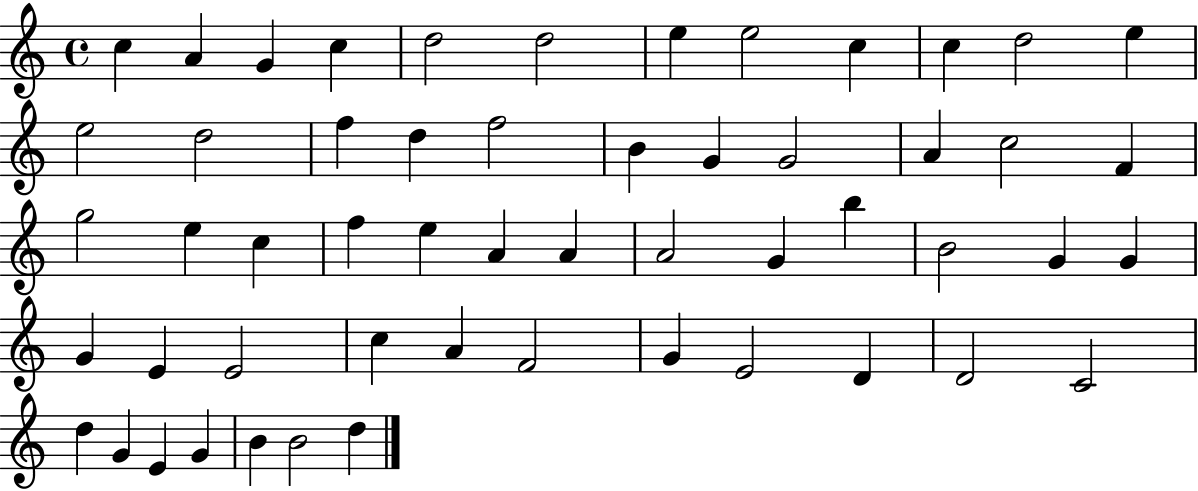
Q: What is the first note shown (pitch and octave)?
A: C5